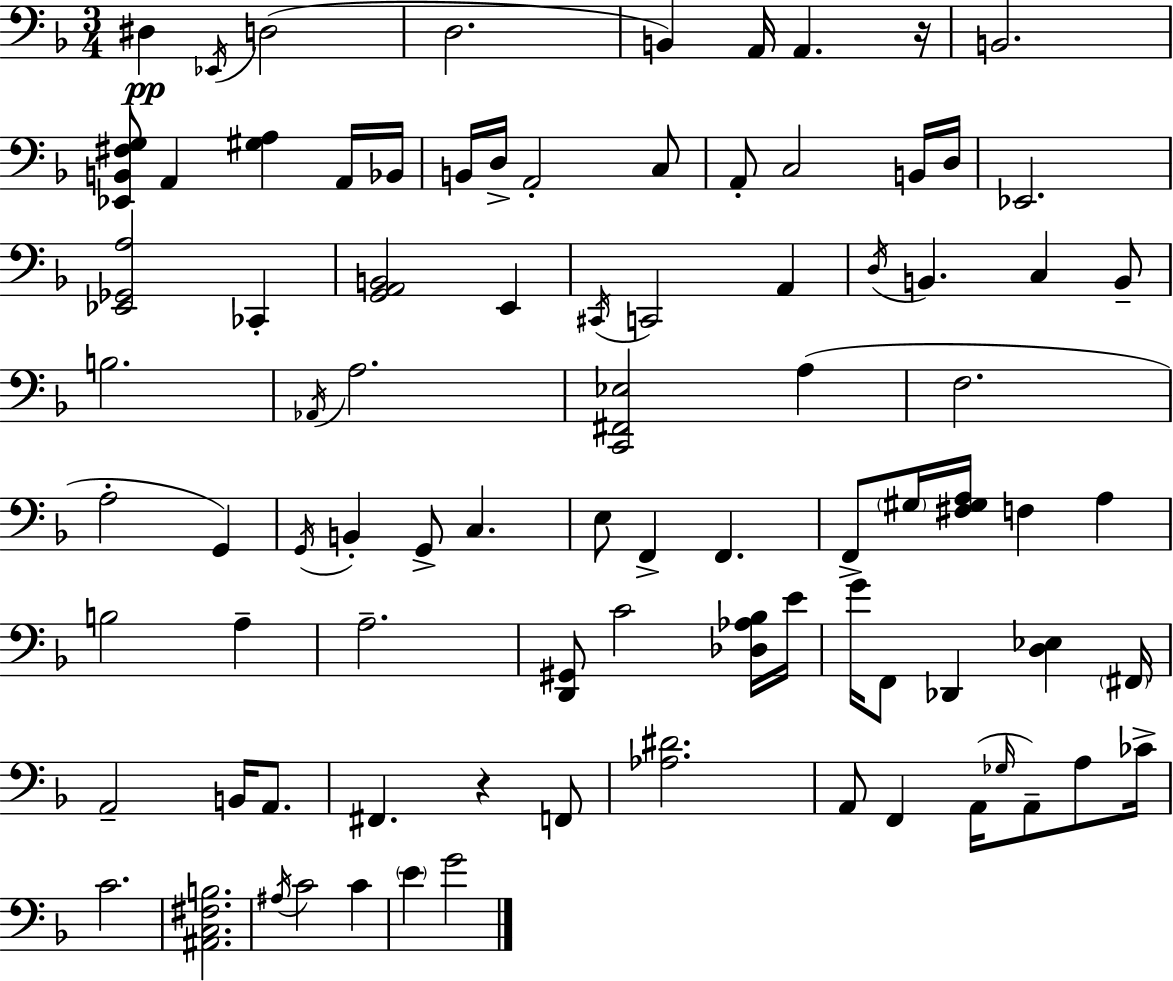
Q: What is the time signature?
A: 3/4